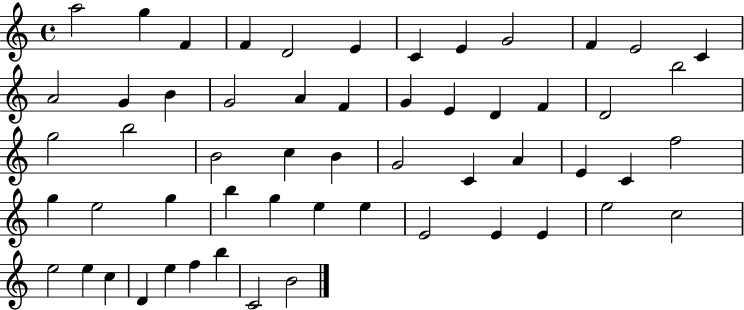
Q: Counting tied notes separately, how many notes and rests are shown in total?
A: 56